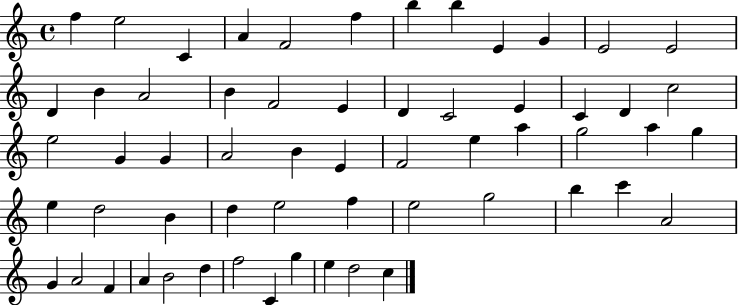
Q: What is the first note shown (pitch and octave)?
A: F5